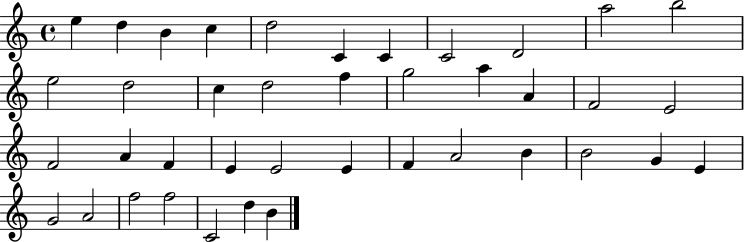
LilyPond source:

{
  \clef treble
  \time 4/4
  \defaultTimeSignature
  \key c \major
  e''4 d''4 b'4 c''4 | d''2 c'4 c'4 | c'2 d'2 | a''2 b''2 | \break e''2 d''2 | c''4 d''2 f''4 | g''2 a''4 a'4 | f'2 e'2 | \break f'2 a'4 f'4 | e'4 e'2 e'4 | f'4 a'2 b'4 | b'2 g'4 e'4 | \break g'2 a'2 | f''2 f''2 | c'2 d''4 b'4 | \bar "|."
}